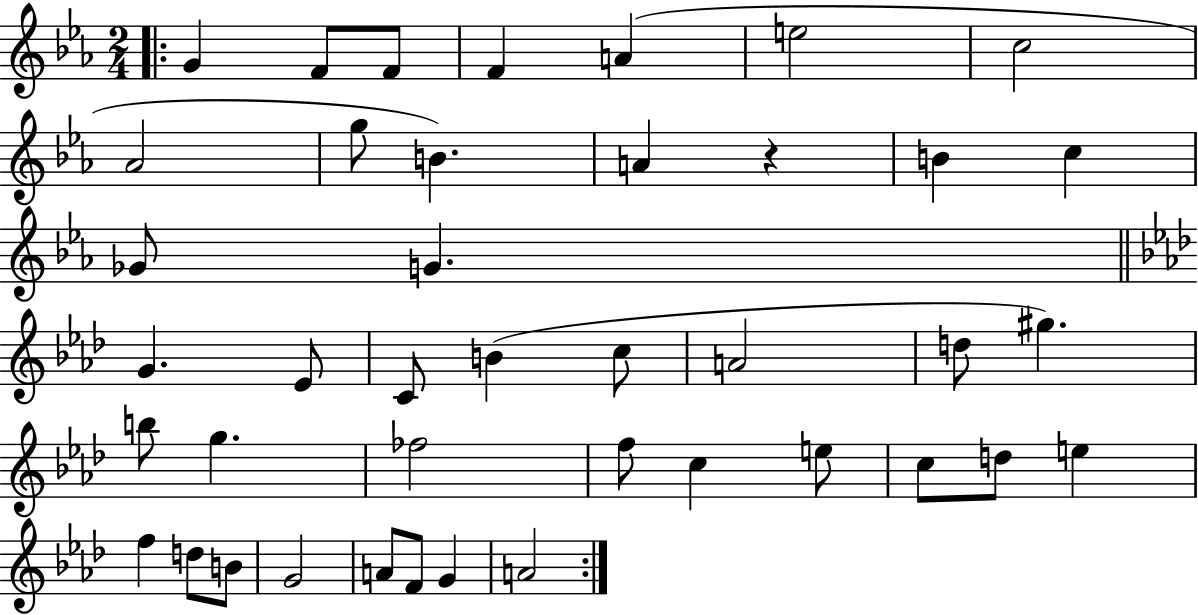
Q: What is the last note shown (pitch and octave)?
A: A4